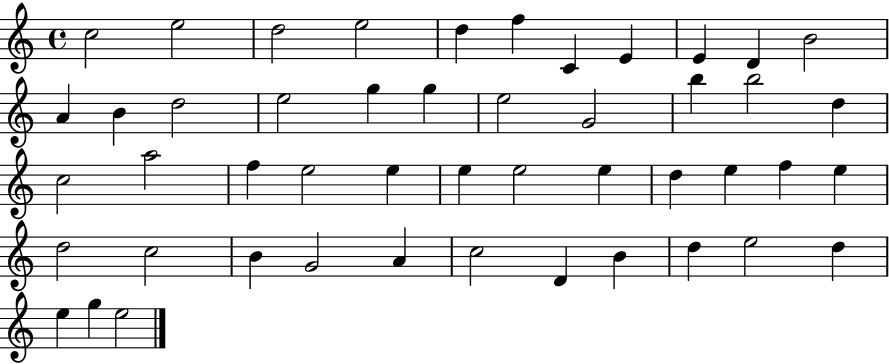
{
  \clef treble
  \time 4/4
  \defaultTimeSignature
  \key c \major
  c''2 e''2 | d''2 e''2 | d''4 f''4 c'4 e'4 | e'4 d'4 b'2 | \break a'4 b'4 d''2 | e''2 g''4 g''4 | e''2 g'2 | b''4 b''2 d''4 | \break c''2 a''2 | f''4 e''2 e''4 | e''4 e''2 e''4 | d''4 e''4 f''4 e''4 | \break d''2 c''2 | b'4 g'2 a'4 | c''2 d'4 b'4 | d''4 e''2 d''4 | \break e''4 g''4 e''2 | \bar "|."
}